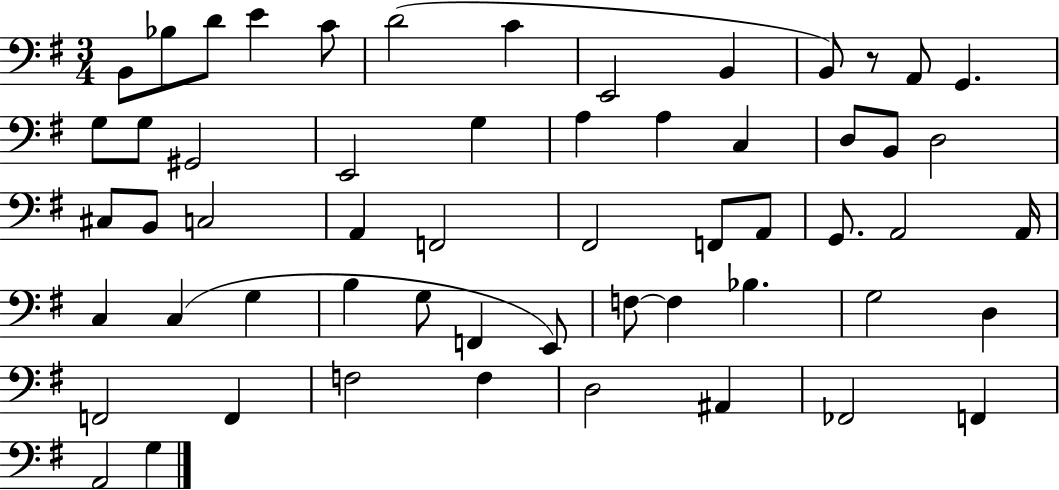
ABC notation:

X:1
T:
M:3/4
L:1/8
K:G clef=bass
B,, _B, D E2 C | (D4 C2 | E,,4 B,,2 | B,,) z A,, G,,3 |
G, G, ^G,,4 | E,,4 G,2 | A,2 A,2 C,2 | D, B,, D,4 |
^C, B,, =C,4 | A,,2 =F,,4 | F,,4 =F,, A,, | G,,3/2 A,,4 A,,/2 |
C,2 (C,2 G,2 | B,2 G, =F,,2 E,,) | =F,- =F,2 _B,3 | G,4 D,2 |
=F,,4 =F,,2 | =F,4 =F,2 | D,4 ^A,,2 | _F,,4 =F,,2 |
A,,4 G,2 |]